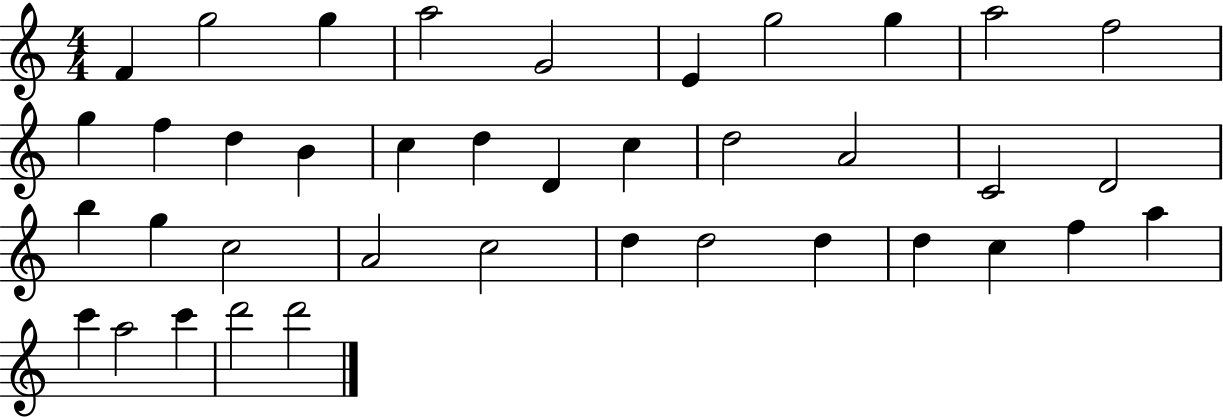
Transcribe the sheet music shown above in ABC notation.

X:1
T:
M:4/4
L:1/8
K:C
F2 g4 g2 | a4 G4 | E2 g4 g2 | a4 f4 |
g2 f2 d2 B2 | c2 d2 D2 c2 | d4 A4 | C4 D4 |
b2 g2 c4 | A4 c4 | d2 d4 d2 | d2 c2 f2 a2 |
c'2 a4 c'2 | d'4 d'4 |]